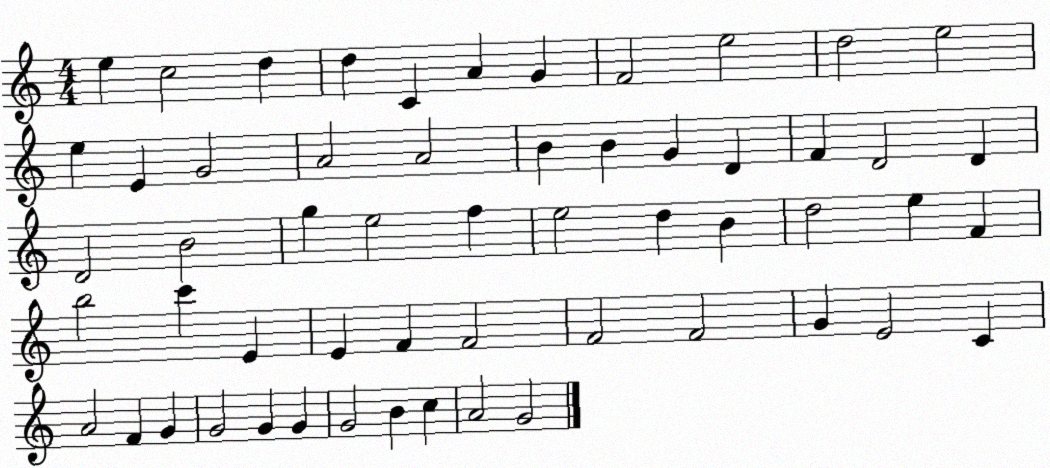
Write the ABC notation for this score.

X:1
T:
M:4/4
L:1/8
K:C
e2 c4 d2 | d2 C2 A2 G2 | F4 e4 | d4 e4 |
e2 E2 G4 | A4 A4 | B2 B2 G2 D2 | F2 D4 D2 |
D4 B4 | g2 e4 f2 | e4 d2 B2 | d4 e2 F2 |
b4 c'2 E2 | E2 F2 F4 | F4 F4 | G2 E4 C2 |
A4 F2 G2 | G4 G2 G2 | G4 B2 c2 | A4 G4 |]